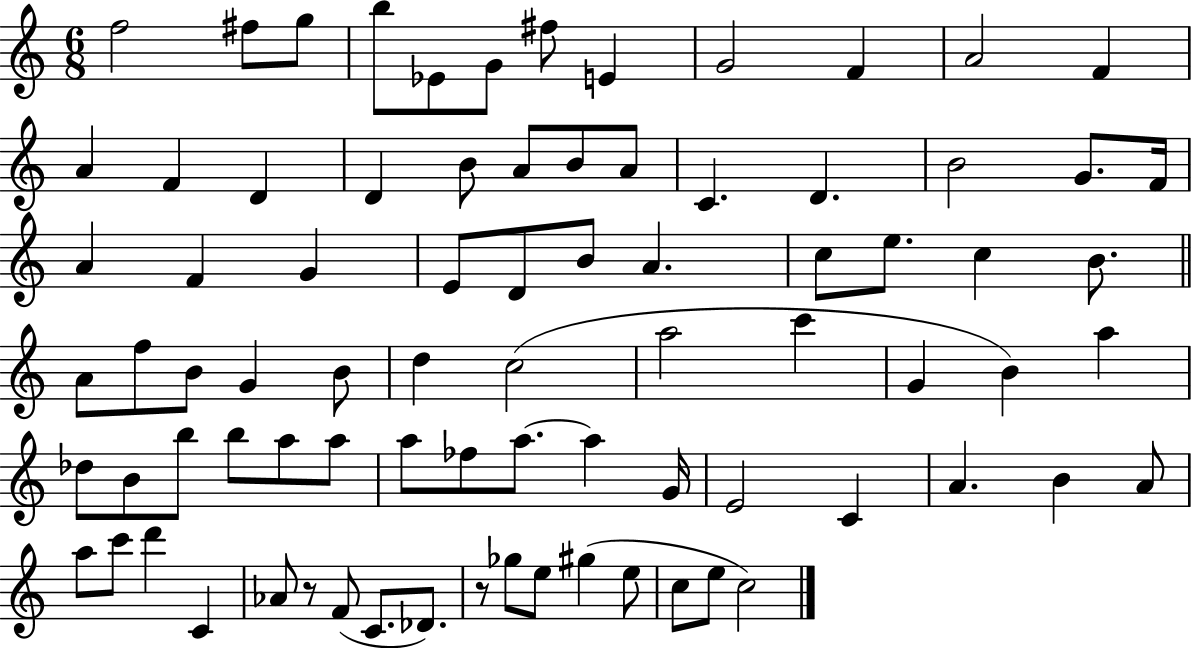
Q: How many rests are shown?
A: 2